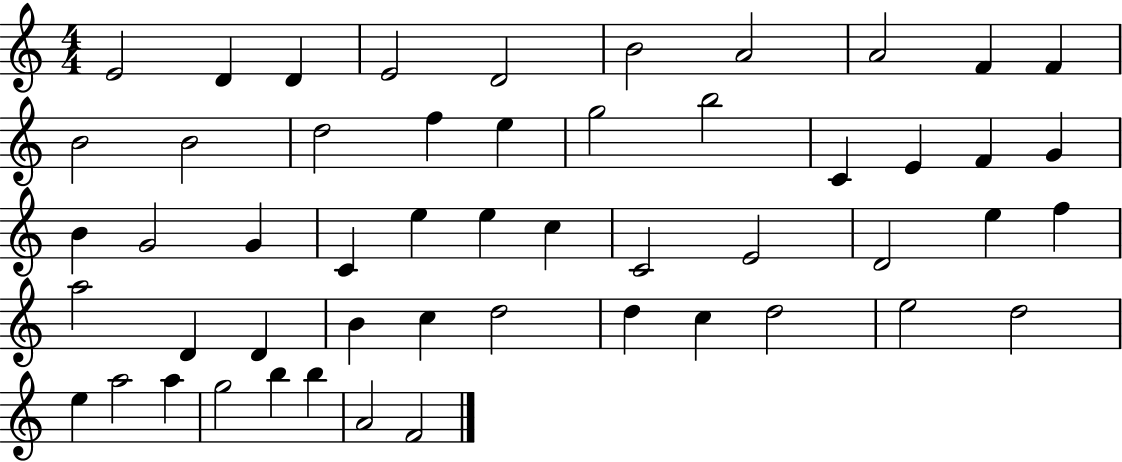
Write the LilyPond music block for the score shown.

{
  \clef treble
  \numericTimeSignature
  \time 4/4
  \key c \major
  e'2 d'4 d'4 | e'2 d'2 | b'2 a'2 | a'2 f'4 f'4 | \break b'2 b'2 | d''2 f''4 e''4 | g''2 b''2 | c'4 e'4 f'4 g'4 | \break b'4 g'2 g'4 | c'4 e''4 e''4 c''4 | c'2 e'2 | d'2 e''4 f''4 | \break a''2 d'4 d'4 | b'4 c''4 d''2 | d''4 c''4 d''2 | e''2 d''2 | \break e''4 a''2 a''4 | g''2 b''4 b''4 | a'2 f'2 | \bar "|."
}